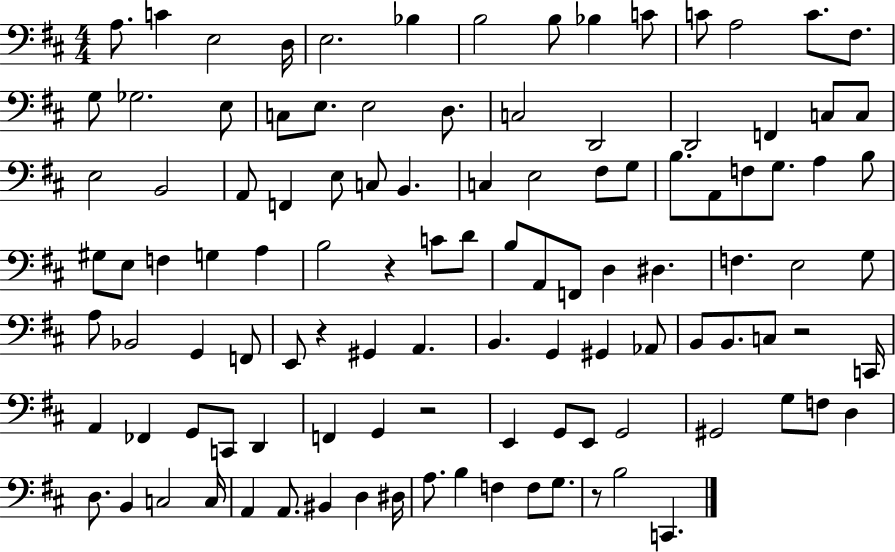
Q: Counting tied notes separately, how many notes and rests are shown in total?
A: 111